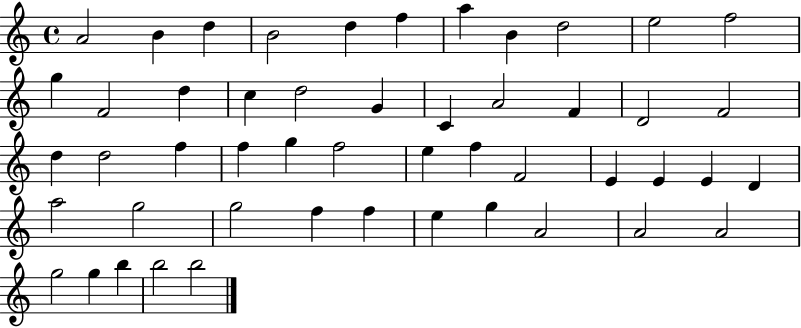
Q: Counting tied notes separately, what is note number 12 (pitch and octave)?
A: G5